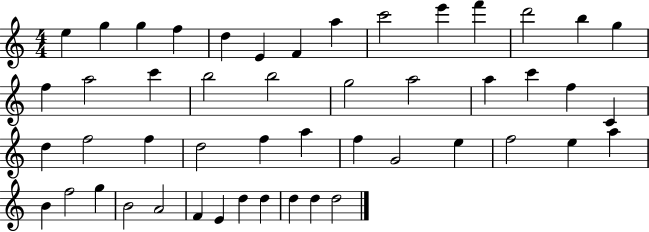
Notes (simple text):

E5/q G5/q G5/q F5/q D5/q E4/q F4/q A5/q C6/h E6/q F6/q D6/h B5/q G5/q F5/q A5/h C6/q B5/h B5/h G5/h A5/h A5/q C6/q F5/q C4/q D5/q F5/h F5/q D5/h F5/q A5/q F5/q G4/h E5/q F5/h E5/q A5/q B4/q F5/h G5/q B4/h A4/h F4/q E4/q D5/q D5/q D5/q D5/q D5/h